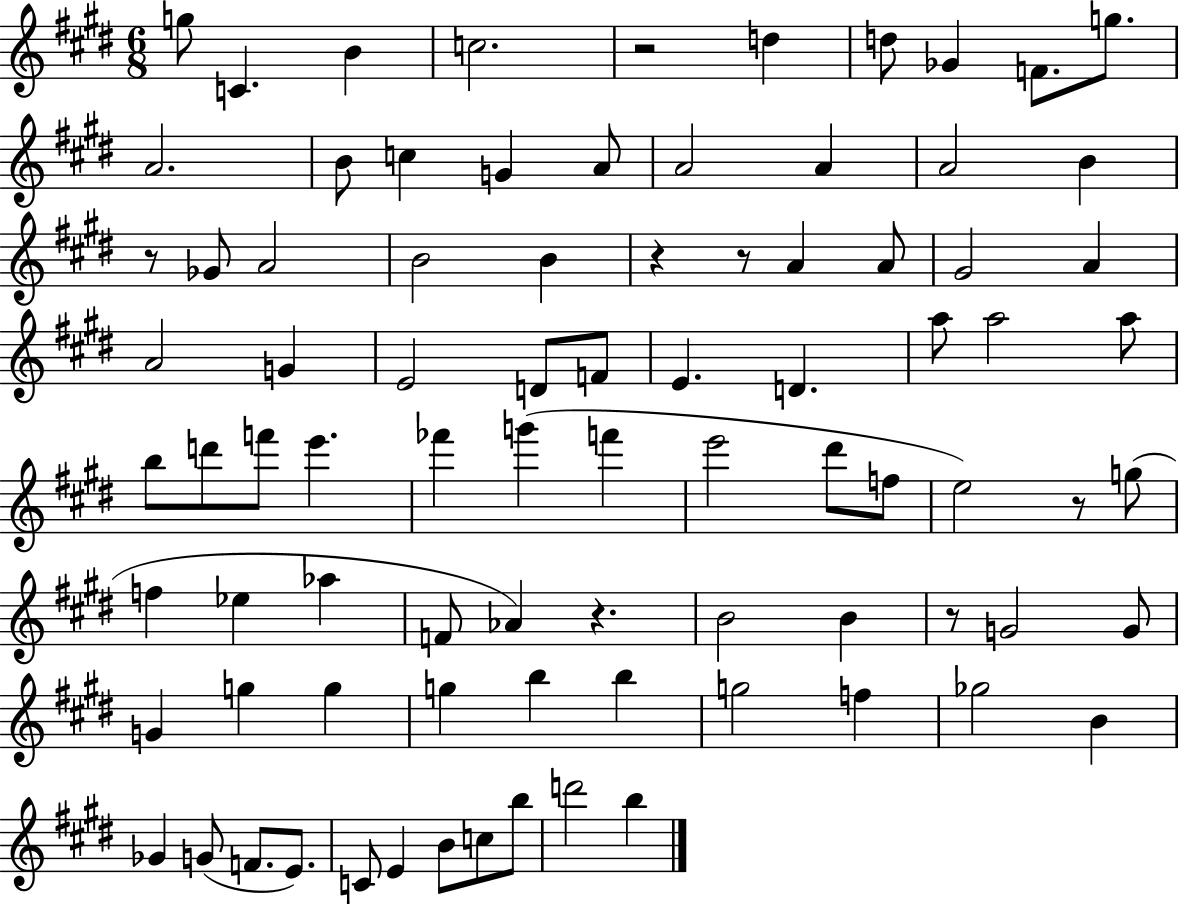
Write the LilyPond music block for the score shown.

{
  \clef treble
  \numericTimeSignature
  \time 6/8
  \key e \major
  g''8 c'4. b'4 | c''2. | r2 d''4 | d''8 ges'4 f'8. g''8. | \break a'2. | b'8 c''4 g'4 a'8 | a'2 a'4 | a'2 b'4 | \break r8 ges'8 a'2 | b'2 b'4 | r4 r8 a'4 a'8 | gis'2 a'4 | \break a'2 g'4 | e'2 d'8 f'8 | e'4. d'4. | a''8 a''2 a''8 | \break b''8 d'''8 f'''8 e'''4. | fes'''4 g'''4( f'''4 | e'''2 dis'''8 f''8 | e''2) r8 g''8( | \break f''4 ees''4 aes''4 | f'8 aes'4) r4. | b'2 b'4 | r8 g'2 g'8 | \break g'4 g''4 g''4 | g''4 b''4 b''4 | g''2 f''4 | ges''2 b'4 | \break ges'4 g'8( f'8. e'8.) | c'8 e'4 b'8 c''8 b''8 | d'''2 b''4 | \bar "|."
}